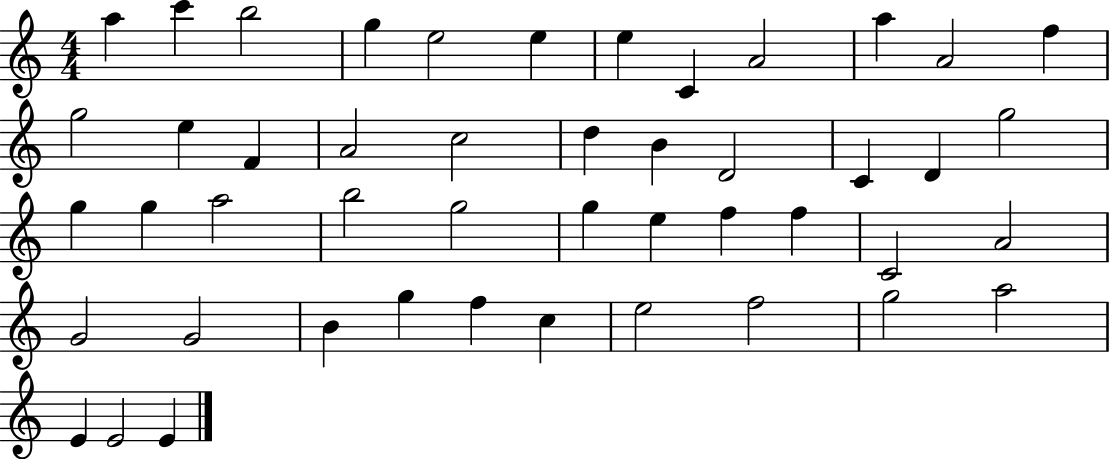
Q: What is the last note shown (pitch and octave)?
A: E4